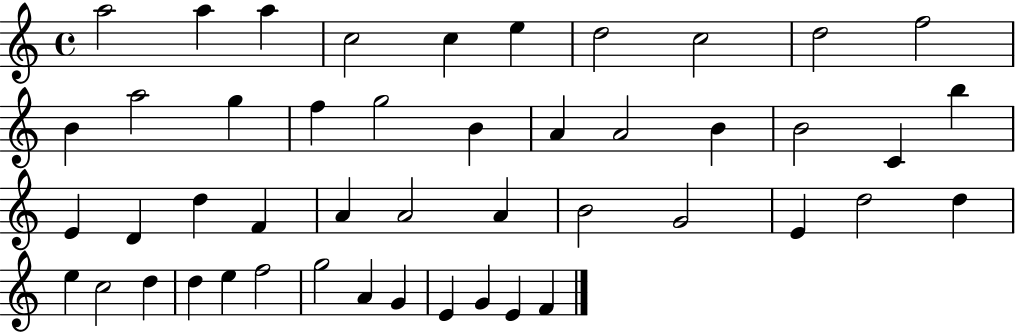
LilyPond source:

{
  \clef treble
  \time 4/4
  \defaultTimeSignature
  \key c \major
  a''2 a''4 a''4 | c''2 c''4 e''4 | d''2 c''2 | d''2 f''2 | \break b'4 a''2 g''4 | f''4 g''2 b'4 | a'4 a'2 b'4 | b'2 c'4 b''4 | \break e'4 d'4 d''4 f'4 | a'4 a'2 a'4 | b'2 g'2 | e'4 d''2 d''4 | \break e''4 c''2 d''4 | d''4 e''4 f''2 | g''2 a'4 g'4 | e'4 g'4 e'4 f'4 | \break \bar "|."
}